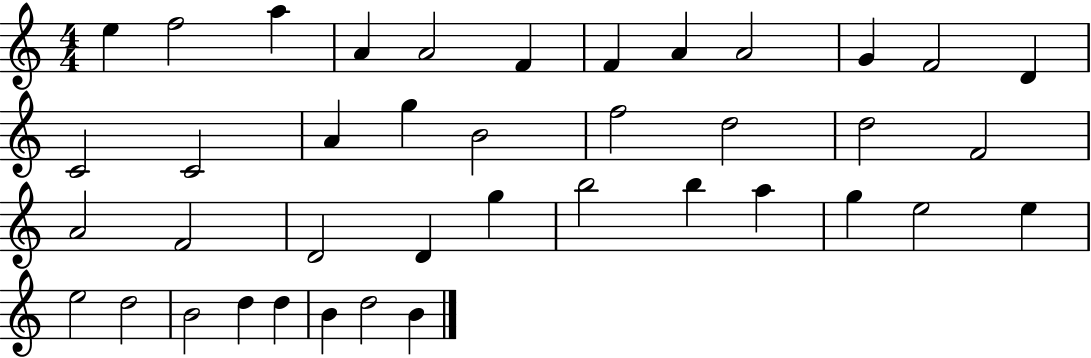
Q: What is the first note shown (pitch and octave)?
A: E5